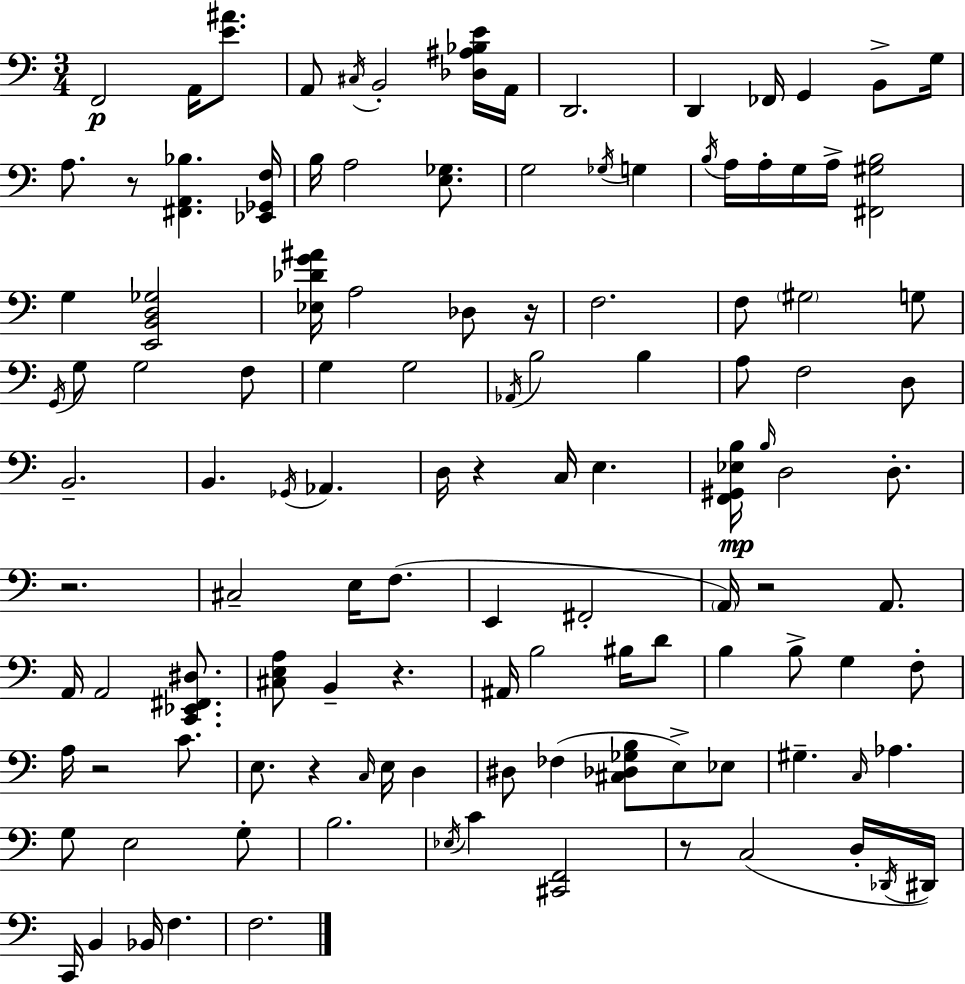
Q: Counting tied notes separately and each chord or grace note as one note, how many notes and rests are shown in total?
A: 120